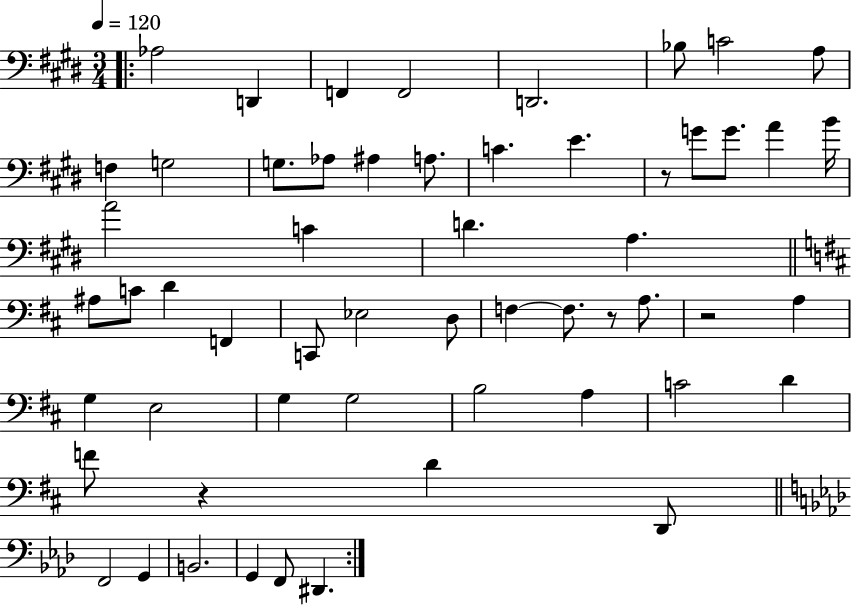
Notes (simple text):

Ab3/h D2/q F2/q F2/h D2/h. Bb3/e C4/h A3/e F3/q G3/h G3/e. Ab3/e A#3/q A3/e. C4/q. E4/q. R/e G4/e G4/e. A4/q B4/s A4/h C4/q D4/q. A3/q. A#3/e C4/e D4/q F2/q C2/e Eb3/h D3/e F3/q F3/e. R/e A3/e. R/h A3/q G3/q E3/h G3/q G3/h B3/h A3/q C4/h D4/q F4/e R/q D4/q D2/e F2/h G2/q B2/h. G2/q F2/e D#2/q.